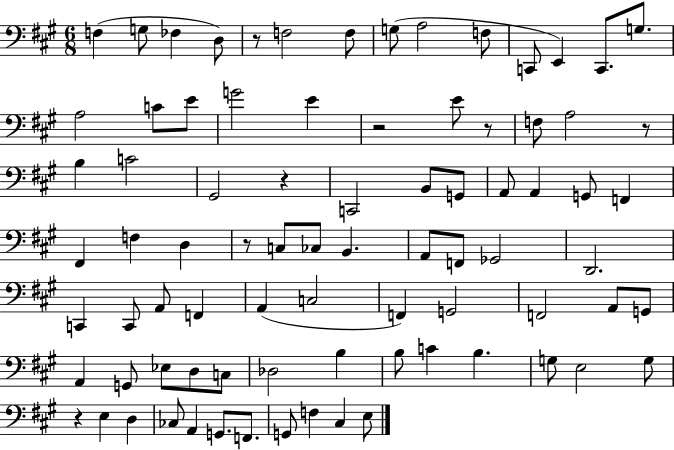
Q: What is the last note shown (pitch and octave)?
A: E3